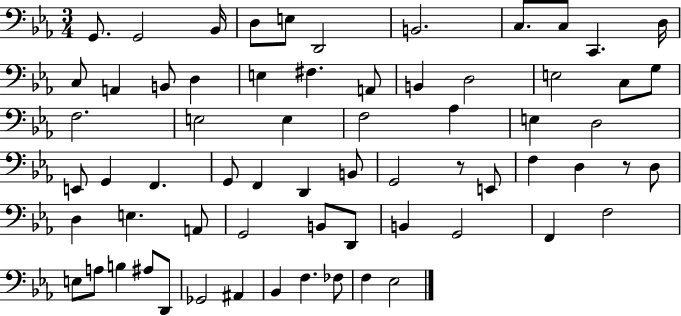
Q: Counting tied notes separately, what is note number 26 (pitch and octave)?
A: E3